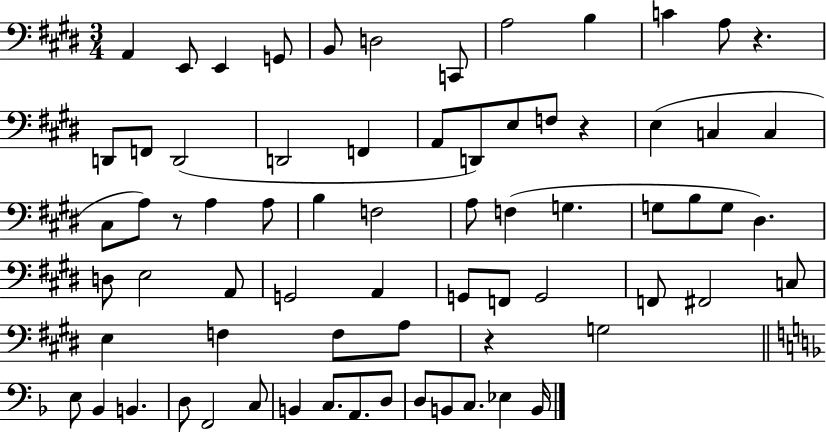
{
  \clef bass
  \numericTimeSignature
  \time 3/4
  \key e \major
  a,4 e,8 e,4 g,8 | b,8 d2 c,8 | a2 b4 | c'4 a8 r4. | \break d,8 f,8 d,2( | d,2 f,4 | a,8 d,8) e8 f8 r4 | e4( c4 c4 | \break cis8 a8) r8 a4 a8 | b4 f2 | a8 f4( g4. | g8 b8 g8 dis4.) | \break d8 e2 a,8 | g,2 a,4 | g,8 f,8 g,2 | f,8 fis,2 c8 | \break e4 f4 f8 a8 | r4 g2 | \bar "||" \break \key f \major e8 bes,4 b,4. | d8 f,2 c8 | b,4 c8. a,8. d8 | d8 b,8 c8. ees4 b,16 | \break \bar "|."
}